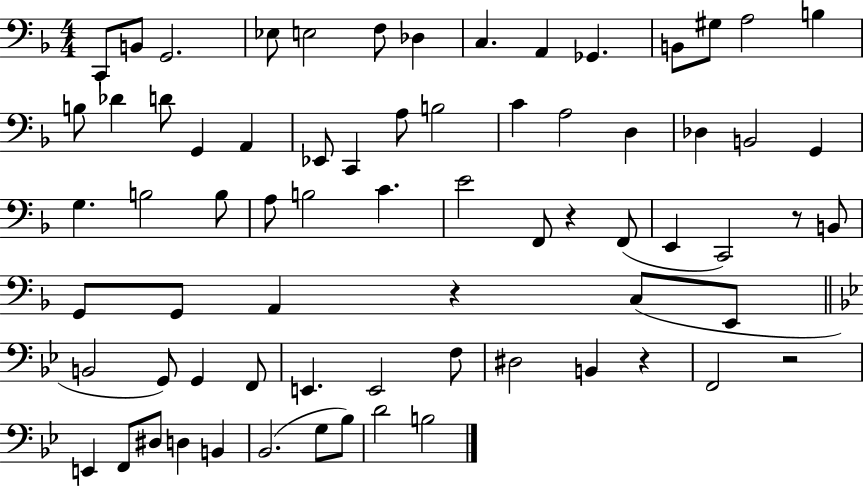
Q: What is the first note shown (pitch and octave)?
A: C2